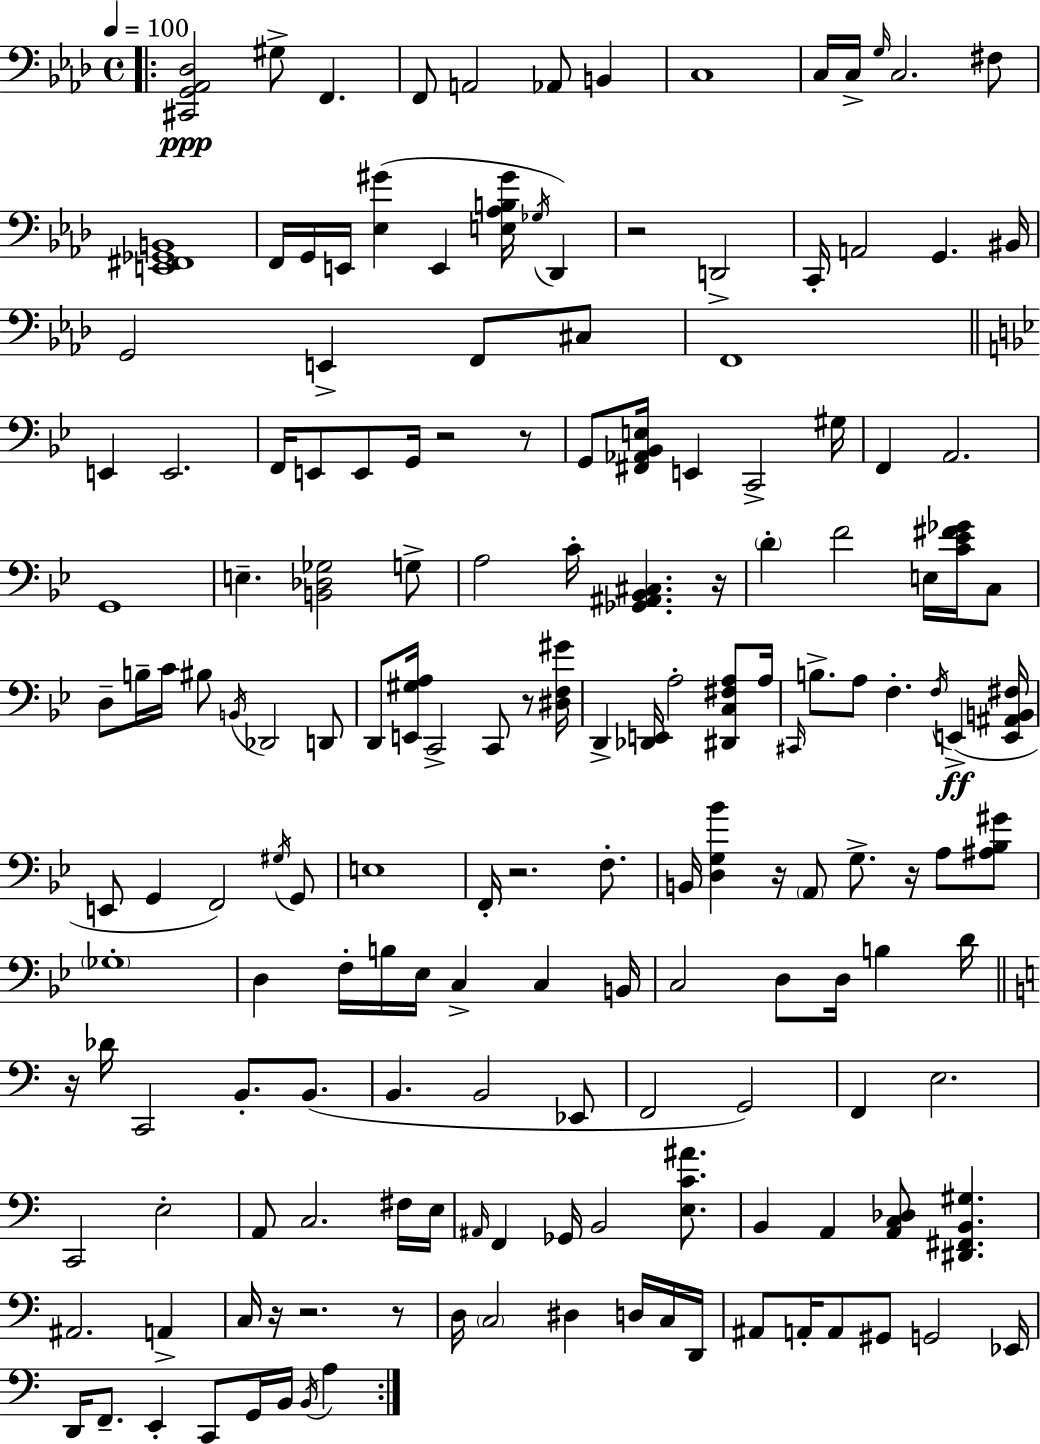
[C#2,G2,Ab2,Db3]/h G#3/e F2/q. F2/e A2/h Ab2/e B2/q C3/w C3/s C3/s {G3/s} C3/h. F#3/e [E2,F#2,Gb2,B2]/w F2/s G2/s E2/s [Eb3,G#4]/q E2/q [E3,Ab3,B3,G#4]/s {Gb3/s} Db2/q R/h D2/h C2/s A2/h G2/q. B#2/s G2/h E2/q F2/e C#3/e F2/w E2/q E2/h. F2/s E2/e E2/e G2/s R/h R/e G2/e [F#2,Ab2,Bb2,E3]/s E2/q C2/h G#3/s F2/q A2/h. G2/w E3/q. [B2,Db3,Gb3]/h G3/e A3/h C4/s [Gb2,A#2,Bb2,C#3]/q. R/s D4/q F4/h E3/s [C4,Eb4,F#4,Gb4]/s C3/e D3/e B3/s C4/s B#3/e {B2/s} Db2/h D2/e D2/e [E2,G#3,A3]/s C2/h C2/e R/e [D#3,F3,G#4]/s D2/q [Db2,E2]/s A3/h [D#2,C3,F#3,A3]/e A3/s {C#2/s} B3/e. A3/e F3/q. {F3/s} E2/q [E2,A#2,B2,F#3]/s E2/e G2/q F2/h {G#3/s} G2/e E3/w F2/s R/h. F3/e. B2/s [D3,G3,Bb4]/q R/s A2/e G3/e. R/s A3/e [A#3,Bb3,G#4]/e Gb3/w D3/q F3/s B3/s Eb3/s C3/q C3/q B2/s C3/h D3/e D3/s B3/q D4/s R/s Db4/s C2/h B2/e. B2/e. B2/q. B2/h Eb2/e F2/h G2/h F2/q E3/h. C2/h E3/h A2/e C3/h. F#3/s E3/s {A#2/s} F2/q Gb2/s B2/h [E3,C4,A#4]/e. B2/q A2/q [A2,C3,Db3]/e [D#2,F#2,B2,G#3]/q. A#2/h. A2/q C3/s R/s R/h. R/e D3/s C3/h D#3/q D3/s C3/s D2/s A#2/e A2/s A2/e G#2/e G2/h Eb2/s D2/s F2/e. E2/q C2/e G2/s B2/s {B2/s} A3/q